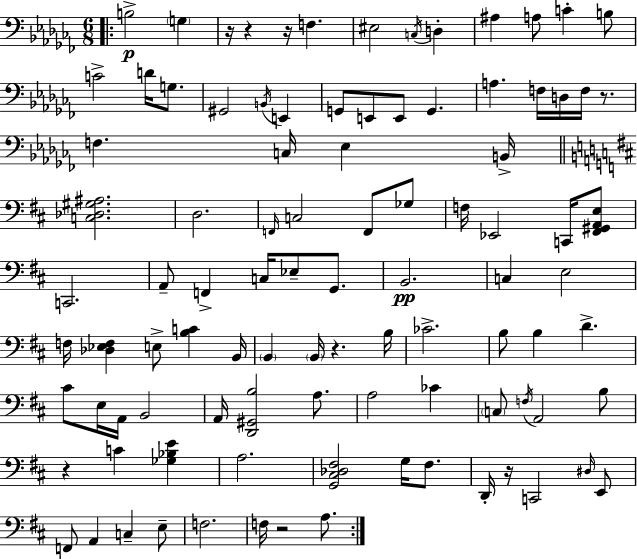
X:1
T:
M:6/8
L:1/8
K:Abm clef=bass
|: !p!!accent!=B,4 =G,2 | z/2 z2 z/2 =F,3 | ^E,4 {/=C,/2} .=D,2 | ^A,2 =A, .=C2 =B, |
!accent!=C4 =D/2 =G,3/2 | ^G,,4 {/=B,,/2} =E,,2 | =G,, =E,, =E,, =G,,3 | =A,3 =F,/2 =D,/2 =F,/2 z3/2 |
=F,3 =C,/2 E,2 !accent!=B,,/2 ||
K:Bm clef=bass
[=C,_D,^G,^A,]6 | D,6 | {=F,,/2} =C,4 =F,, _G, | =F,/2 _E,,4 =C,,/2 [^F,,^G,,A,,=E,] |
=C,,6 | !tenuto!A,, !accent!=F,,2 =C,/2 !tenuto!_E, G,,3/2 | !pp!B,,6 | =C,2 E,4 |
=F,/2 [_D,_E,=F,]2 !accent!=E, [B,=C]2 B,,/2 | B,,2 B,,/2 z3 B,/2 | !accent!_C6 | B, B,2 !accent!D3 |
C E,/2 A,,/2 B,,4 | A,,/2 [D,,^G,,B,]4 A,3/2 | A,4 _C2 | =C, {/=F,/2} A,,4 B, |
z2 =C2 [_G,_B,E]2 | A,6 | [G,,C,_D,F,]4 G,/2 F,3/2 | .D,,/2 z/2 =C,,4 {^D,/2} E,, |
=F,, A,,2 !tenuto!=C,2 !tenuto!E, | =F,6 | =F,/2 z4 A,3/2 :|